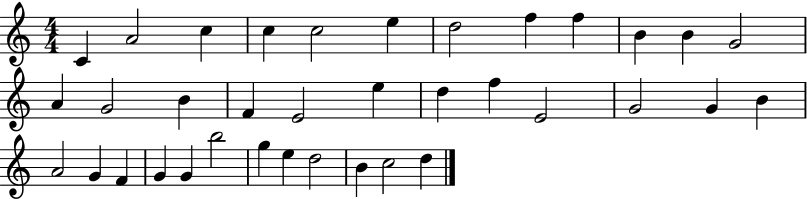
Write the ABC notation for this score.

X:1
T:
M:4/4
L:1/8
K:C
C2 A4 c2 | c2 c4 e2 | d4 f2 f2 | B2 B2 G4 |
A2 G4 B2 | F2 E4 e2 | d2 f2 E4 | G4 G2 B2 |
A4 G2 F2 | G2 G2 b4 | g2 e2 d4 | B2 c4 d2 |]